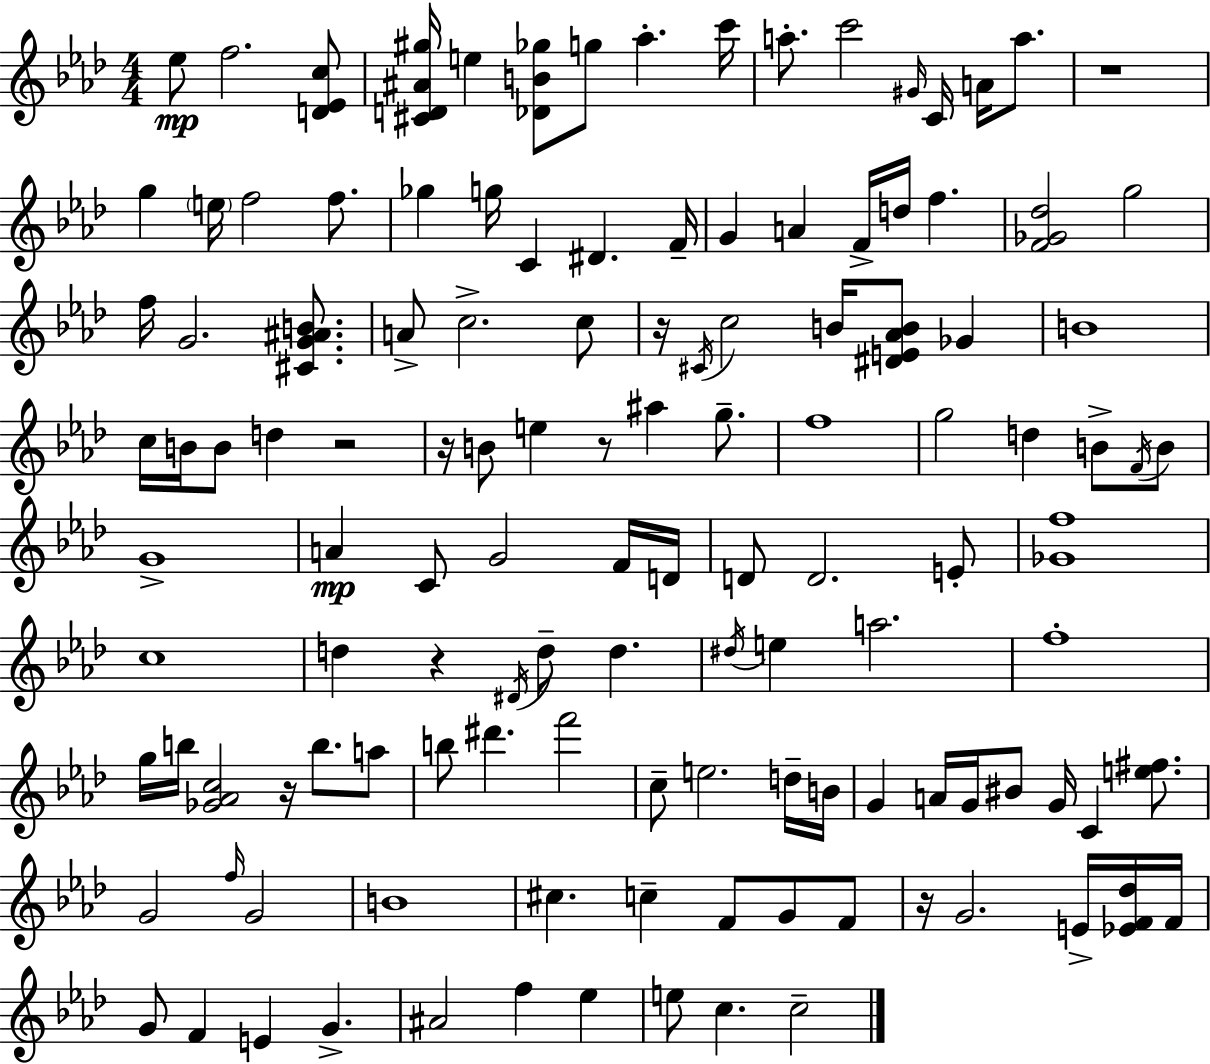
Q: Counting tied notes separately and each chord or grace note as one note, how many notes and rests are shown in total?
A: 126